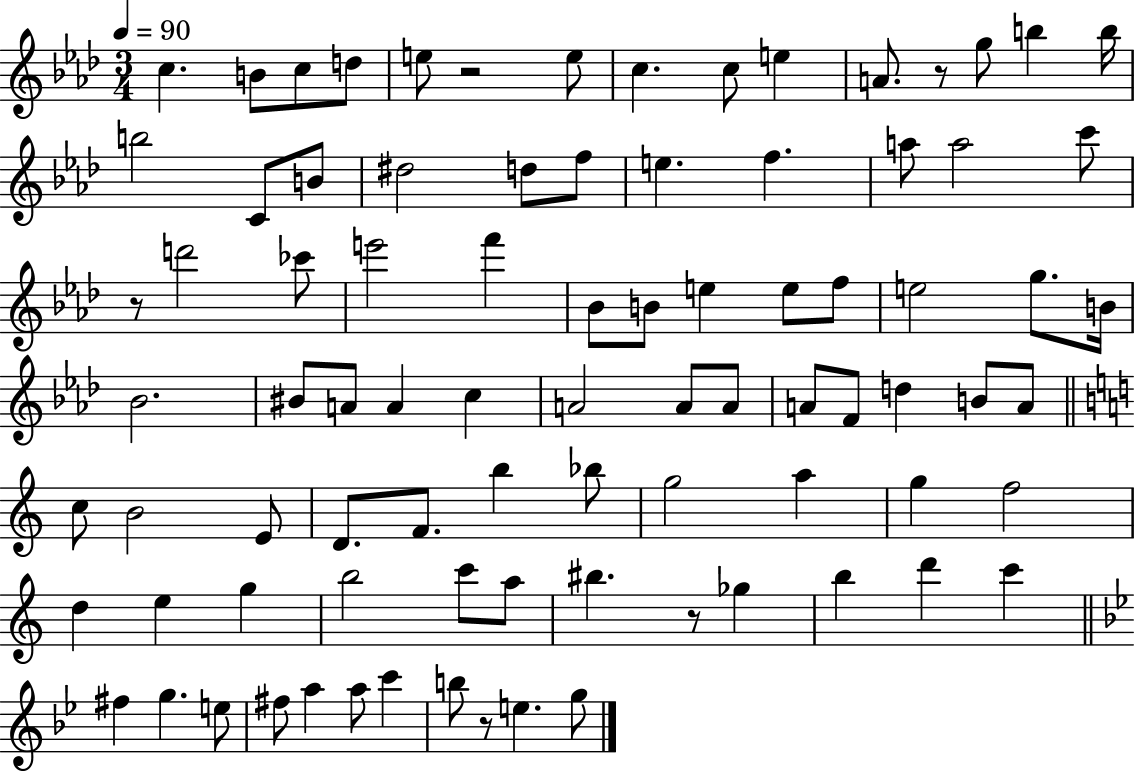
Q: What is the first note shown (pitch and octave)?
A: C5